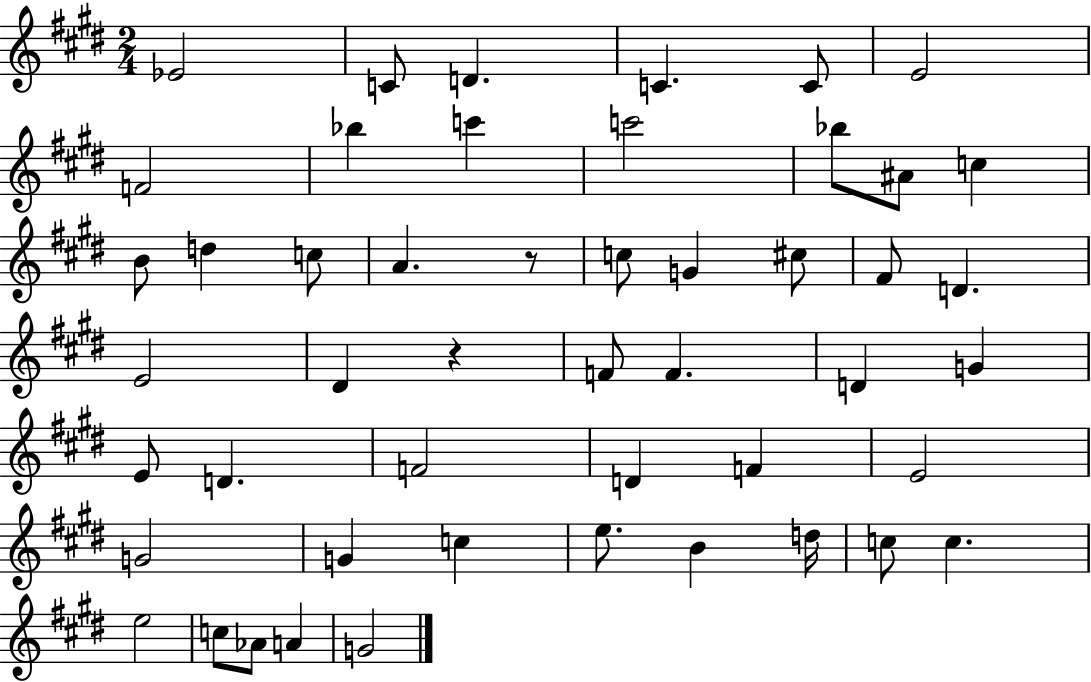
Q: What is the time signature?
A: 2/4